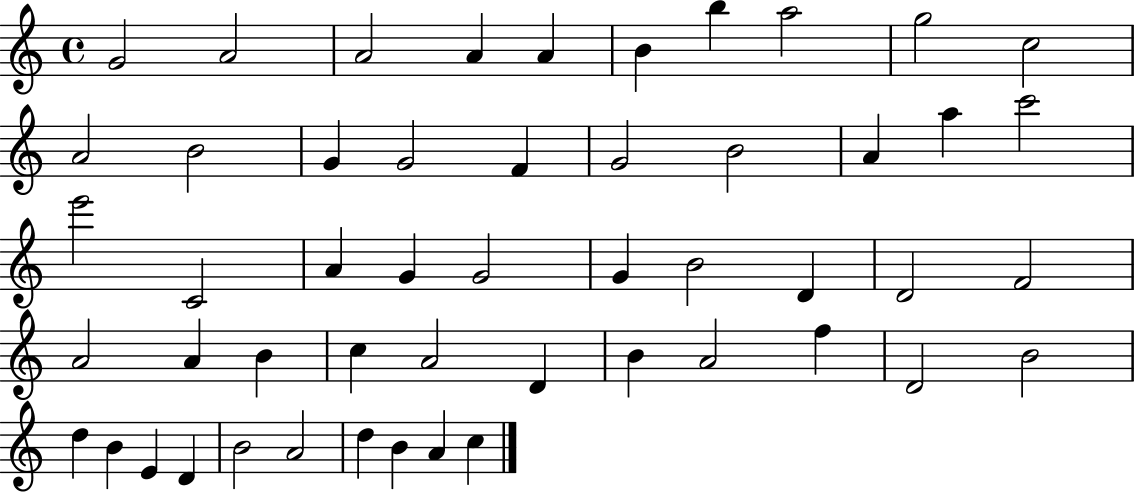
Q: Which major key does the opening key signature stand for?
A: C major